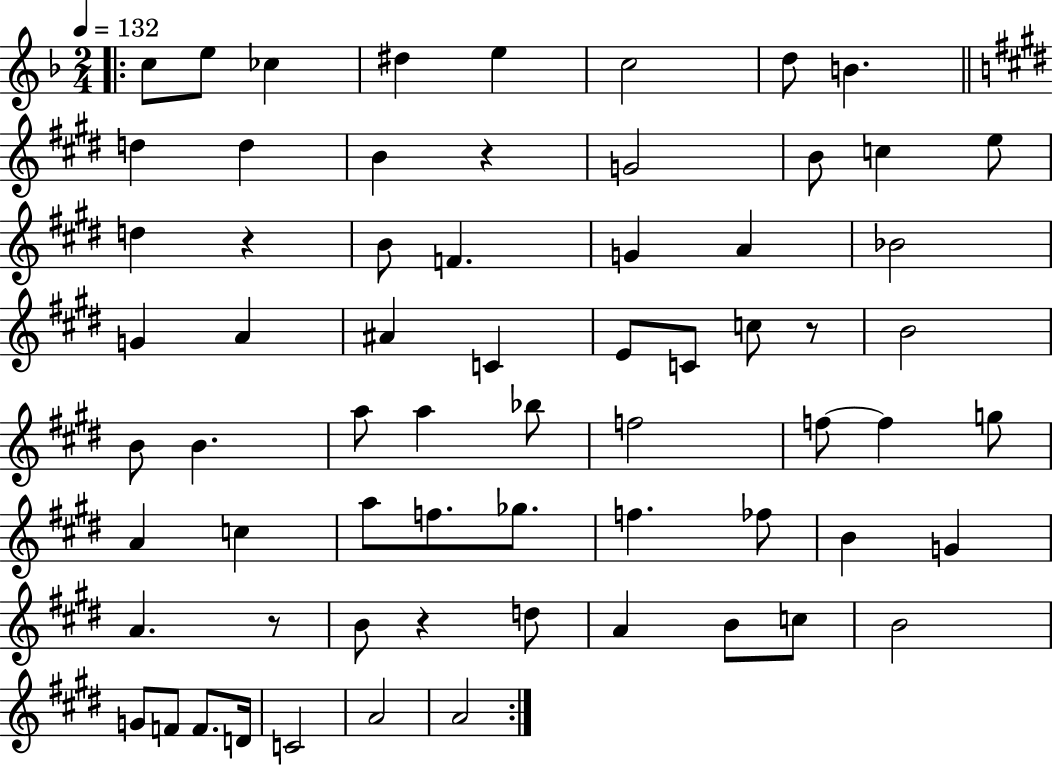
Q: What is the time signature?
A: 2/4